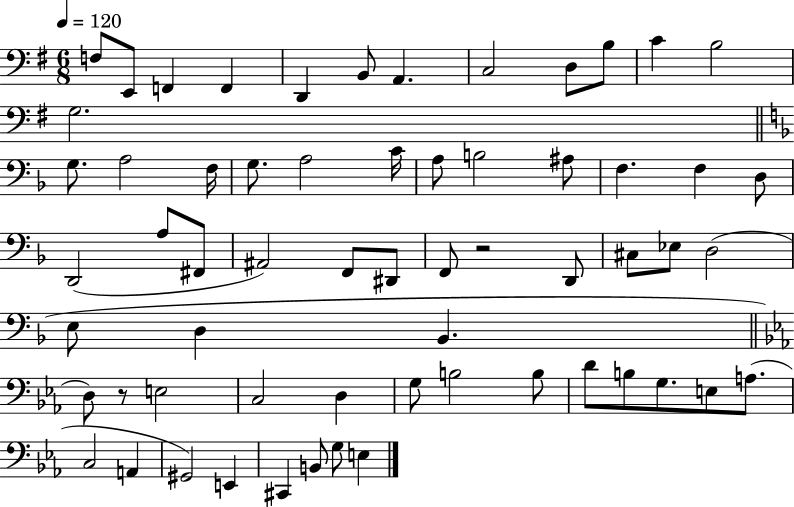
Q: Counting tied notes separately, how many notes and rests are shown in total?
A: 61